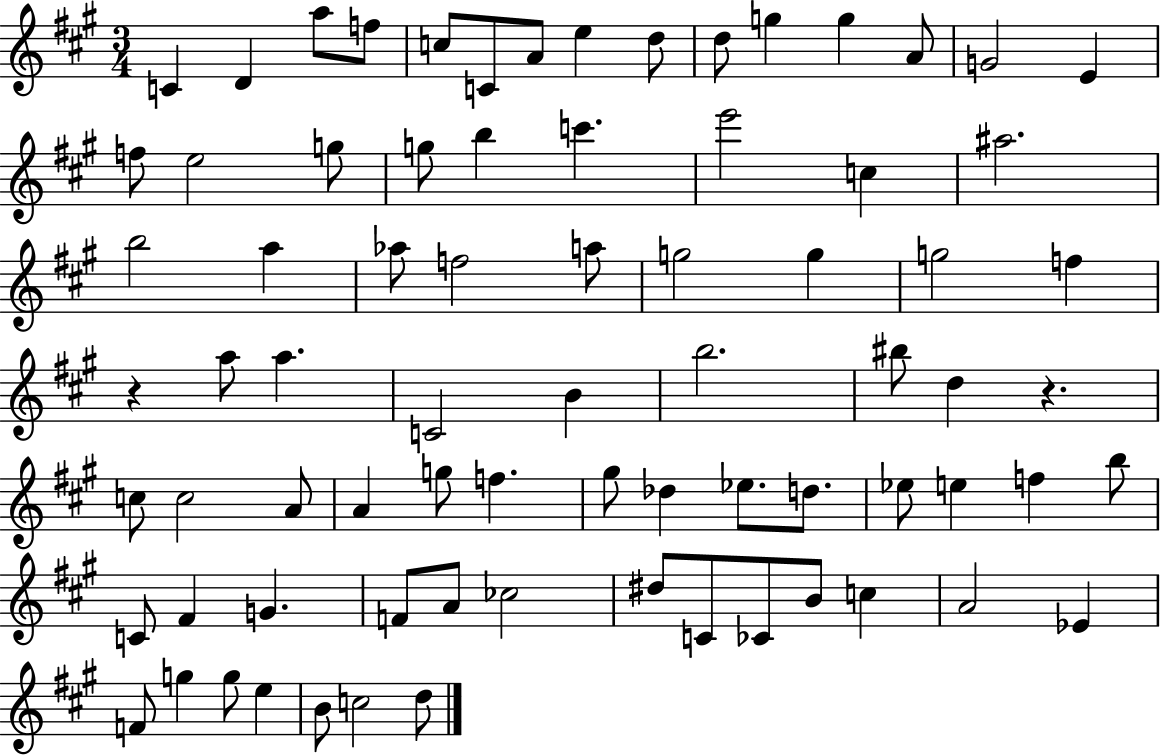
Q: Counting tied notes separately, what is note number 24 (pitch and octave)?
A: A#5